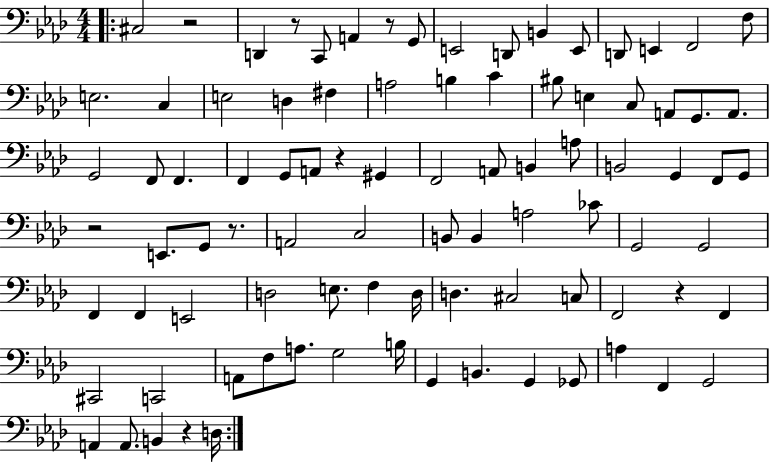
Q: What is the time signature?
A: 4/4